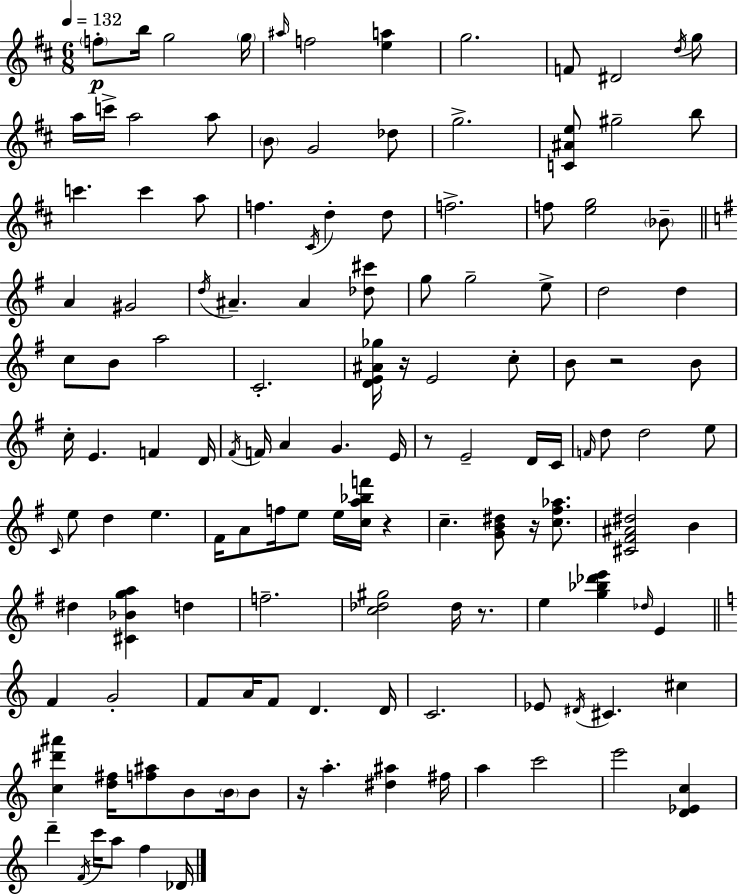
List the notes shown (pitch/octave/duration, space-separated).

F5/e B5/s G5/h G5/s {A#5/s} F5/h [E5,A5]/q G5/h. F4/e D#4/h {D5/s} G5/e A5/s C6/s A5/h A5/e B4/e G4/h Db5/e G5/h. [C4,A#4,E5]/e G#5/h B5/e C6/q. C6/q A5/e F5/q. {C#4/s} D5/q D5/e F5/h. F5/e [E5,G5]/h Bb4/e A4/q G#4/h {D5/s} A#4/q. A#4/q [Db5,C#6]/e G5/e G5/h E5/e D5/h D5/q C5/e B4/e A5/h C4/h. [D4,E4,A#4,Gb5]/s R/s E4/h C5/e B4/e R/h B4/e C5/s E4/q. F4/q D4/s {F#4/s} F4/s A4/q G4/q. E4/s R/e E4/h D4/s C4/s {F4/s} D5/e D5/h E5/e {C4/s} E5/e D5/q E5/q. F#4/s A4/e F5/s E5/e E5/s [C5,A5,Bb5,F6]/s R/q C5/q. [G4,B4,D#5]/e R/s [C5,F#5,Ab5]/e. [C#4,F#4,A#4,D#5]/h B4/q D#5/q [C#4,Bb4,G5,A5]/q D5/q F5/h. [C5,Db5,G#5]/h Db5/s R/e. E5/q [G5,Bb5,Db6,E6]/q {Db5/s} E4/q F4/q G4/h F4/e A4/s F4/e D4/q. D4/s C4/h. Eb4/e {D#4/s} C#4/q. C#5/q [C5,D#6,A#6]/q [D5,F#5]/s [F5,A#5]/e B4/e B4/s B4/e R/s A5/q. [D#5,A#5]/q F#5/s A5/q C6/h E6/h [D4,Eb4,C5]/q D6/q {F4/s} C6/s A5/e F5/q Db4/s